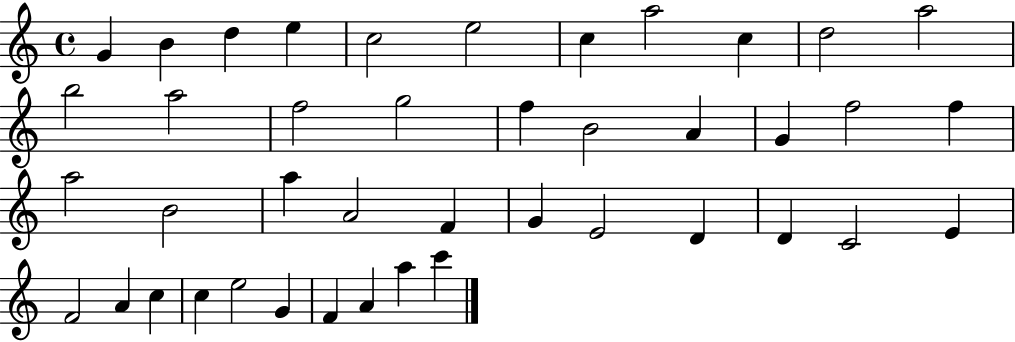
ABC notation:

X:1
T:
M:C
L:1/8
K:C
G2 B2 d2 e2 | c4 e4 | c2 a4 c2 | d4 a4 |
b4 a4 | f4 g4 | f2 B4 A2 | G2 f4 f2 |
a4 B4 | a2 A4 F2 | G2 E4 D2 | D2 C4 E2 |
F4 A2 c2 | c2 e4 G2 | F2 A2 a2 c'2 |]